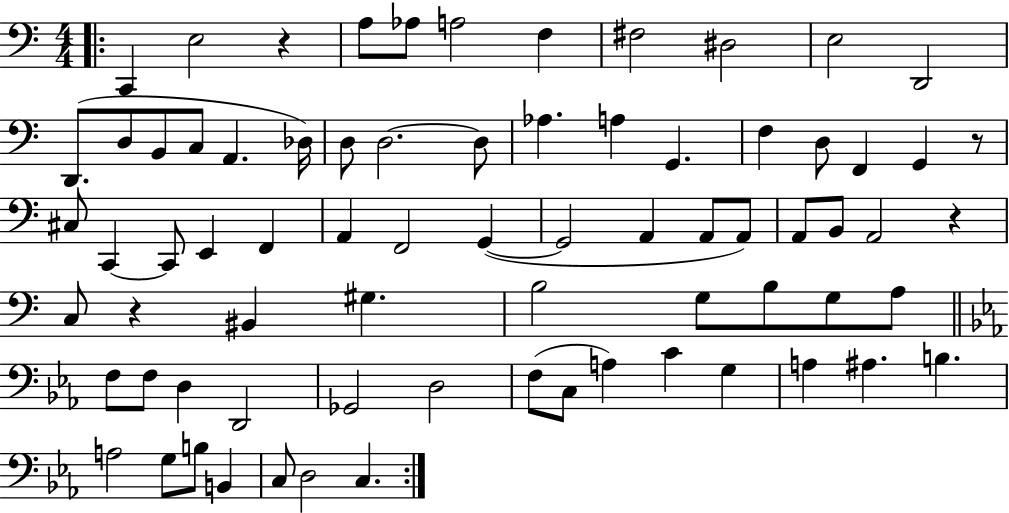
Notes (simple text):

C2/q E3/h R/q A3/e Ab3/e A3/h F3/q F#3/h D#3/h E3/h D2/h D2/e. D3/e B2/e C3/e A2/q. Db3/s D3/e D3/h. D3/e Ab3/q. A3/q G2/q. F3/q D3/e F2/q G2/q R/e C#3/e C2/q C2/e E2/q F2/q A2/q F2/h G2/q G2/h A2/q A2/e A2/e A2/e B2/e A2/h R/q C3/e R/q B#2/q G#3/q. B3/h G3/e B3/e G3/e A3/e F3/e F3/e D3/q D2/h Gb2/h D3/h F3/e C3/e A3/q C4/q G3/q A3/q A#3/q. B3/q. A3/h G3/e B3/e B2/q C3/e D3/h C3/q.